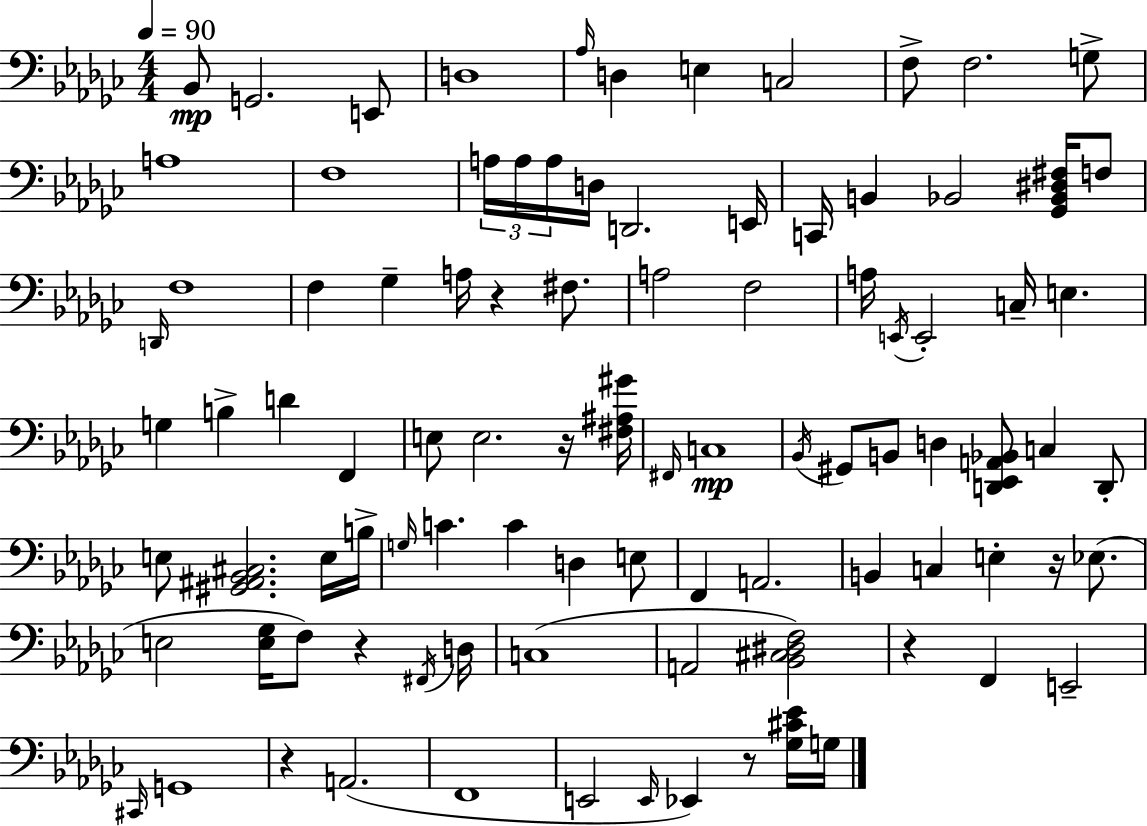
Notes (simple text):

Bb2/e G2/h. E2/e D3/w {Ab3/s} D3/q E3/q C3/h F3/e F3/h. G3/e A3/w F3/w 3(A3/s A3/s A3/s) D3/s D2/h. E2/s C2/s B2/q Bb2/h [Gb2,Bb2,D#3,F#3]/s F3/e {D2/s} F3/w F3/q Gb3/q A3/s R/q F#3/e. A3/h F3/h A3/s {E2/s} E2/h C3/s E3/q. G3/q B3/q D4/q F2/q E3/e E3/h. R/s [F#3,A#3,G#4]/s {F#2/s} C3/w {Bb2/s} G#2/e B2/e D3/q [D2,Eb2,A2,Bb2]/e C3/q D2/e E3/e [G#2,A#2,Bb2,C#3]/h. E3/s B3/s {G3/s} C4/q. C4/q D3/q E3/e F2/q A2/h. B2/q C3/q E3/q R/s Eb3/e. E3/h [E3,Gb3]/s F3/e R/q {F#2/s} D3/s C3/w A2/h [Bb2,C#3,D#3,F3]/h R/q F2/q E2/h {C#2/s} G2/w R/q A2/h. F2/w E2/h {E2/s} Eb2/q R/e [Gb3,C#4,Eb4]/s G3/s